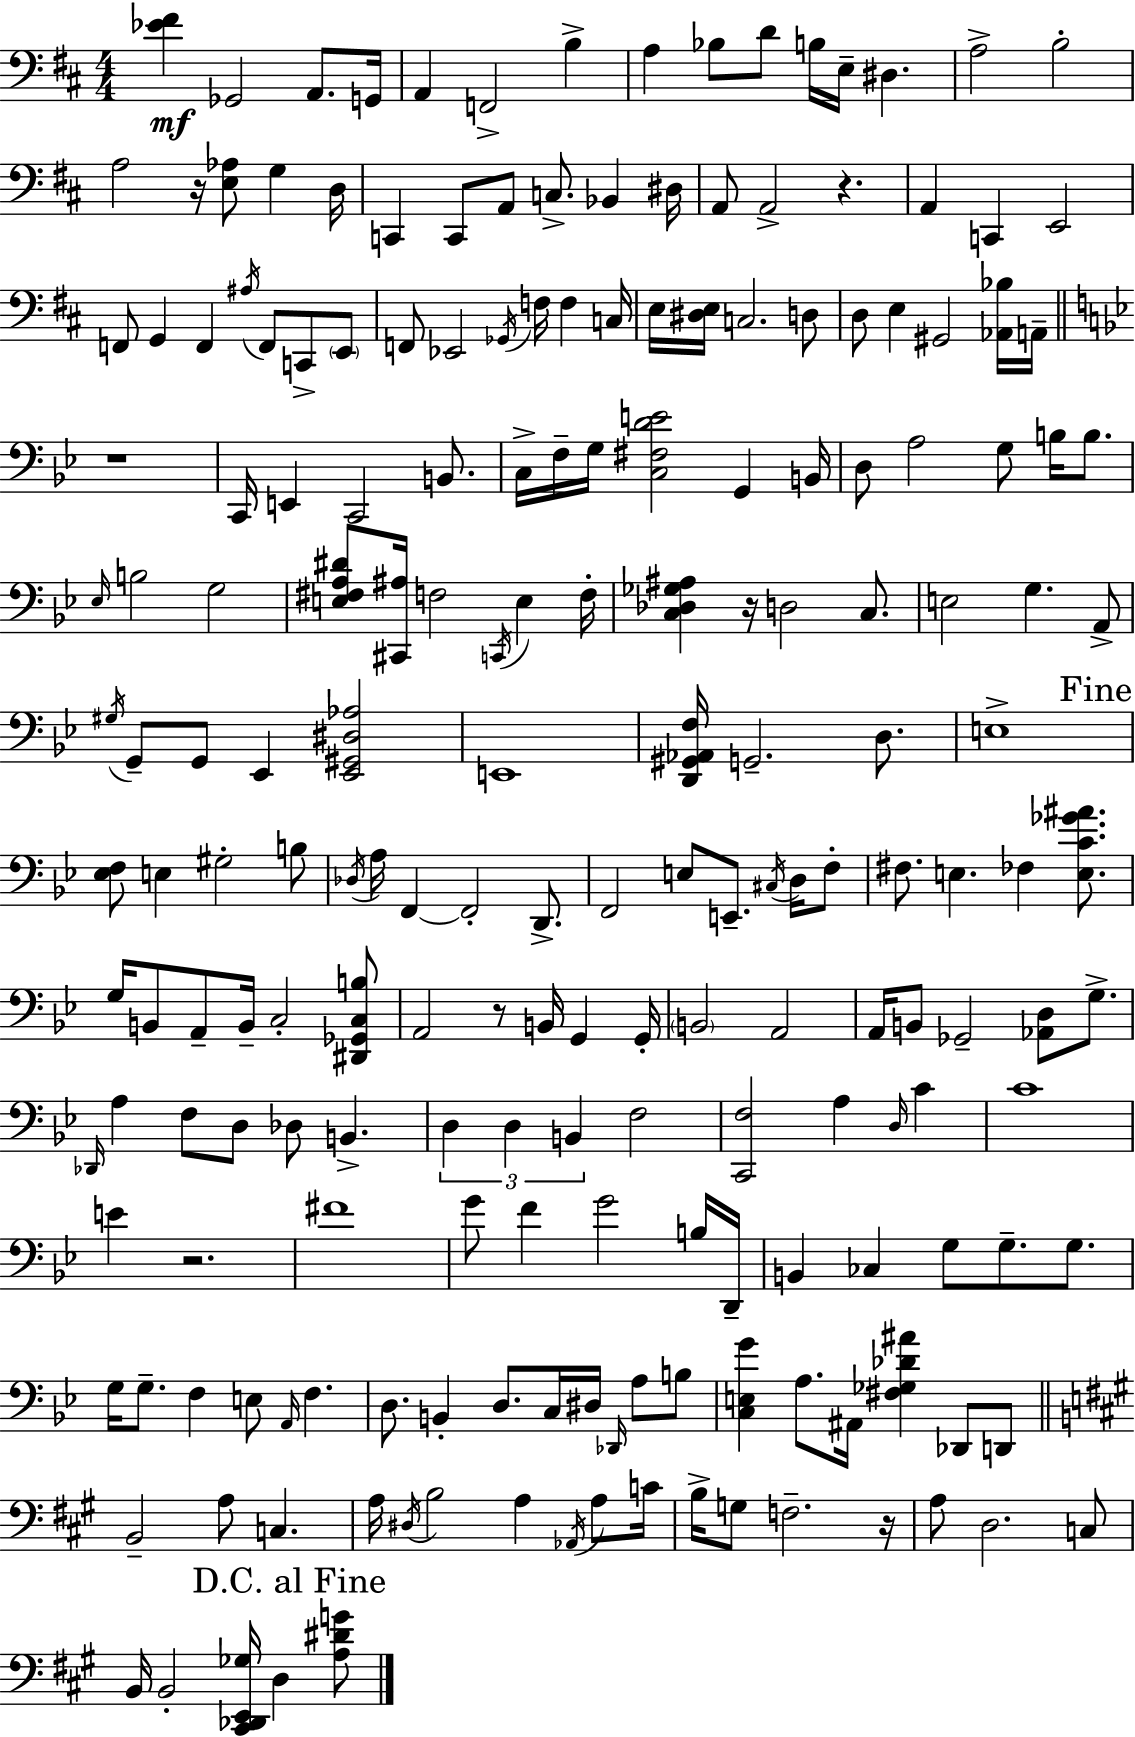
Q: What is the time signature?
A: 4/4